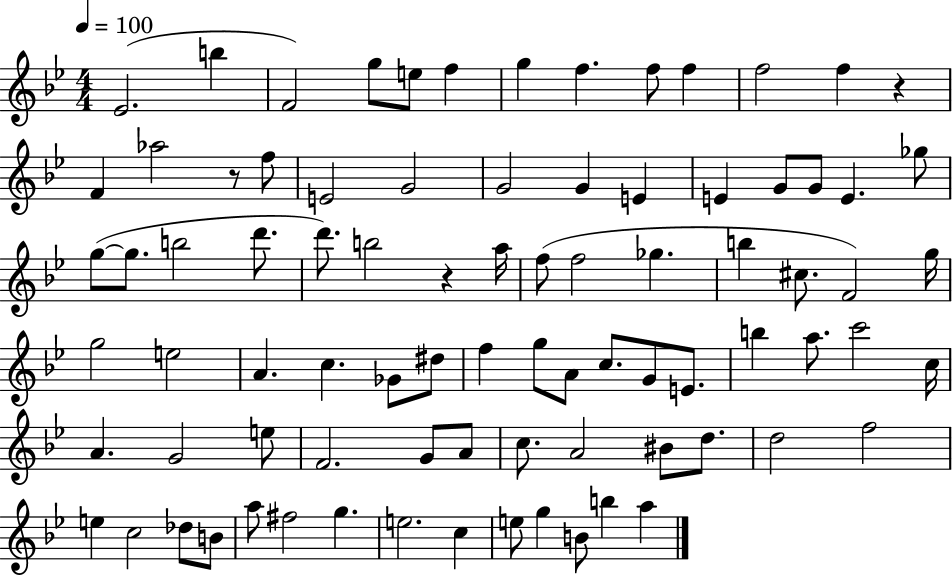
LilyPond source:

{
  \clef treble
  \numericTimeSignature
  \time 4/4
  \key bes \major
  \tempo 4 = 100
  ees'2.( b''4 | f'2) g''8 e''8 f''4 | g''4 f''4. f''8 f''4 | f''2 f''4 r4 | \break f'4 aes''2 r8 f''8 | e'2 g'2 | g'2 g'4 e'4 | e'4 g'8 g'8 e'4. ges''8 | \break g''8~( g''8. b''2 d'''8. | d'''8.) b''2 r4 a''16 | f''8( f''2 ges''4. | b''4 cis''8. f'2) g''16 | \break g''2 e''2 | a'4. c''4. ges'8 dis''8 | f''4 g''8 a'8 c''8. g'8 e'8. | b''4 a''8. c'''2 c''16 | \break a'4. g'2 e''8 | f'2. g'8 a'8 | c''8. a'2 bis'8 d''8. | d''2 f''2 | \break e''4 c''2 des''8 b'8 | a''8 fis''2 g''4. | e''2. c''4 | e''8 g''4 b'8 b''4 a''4 | \break \bar "|."
}